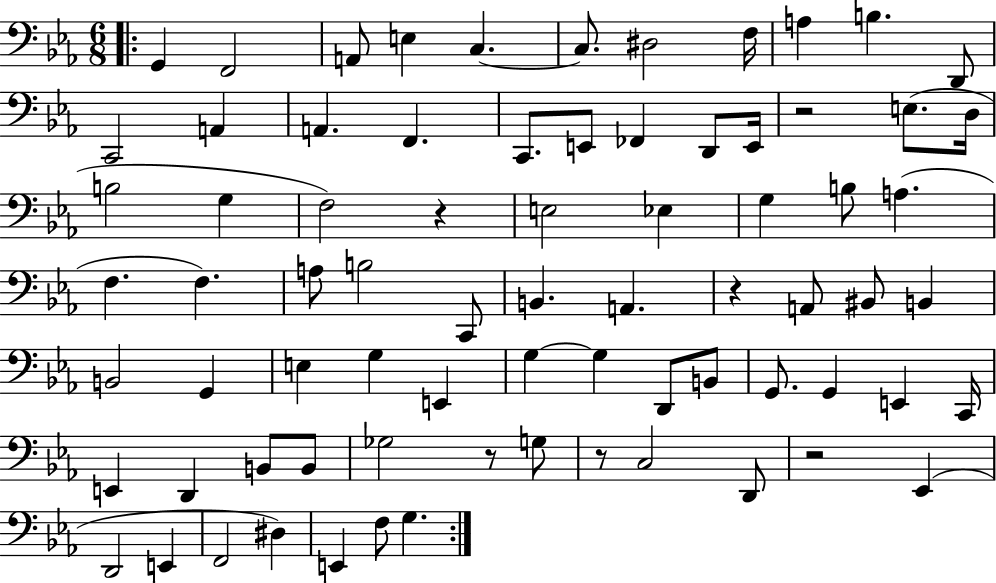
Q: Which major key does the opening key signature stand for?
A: Eb major